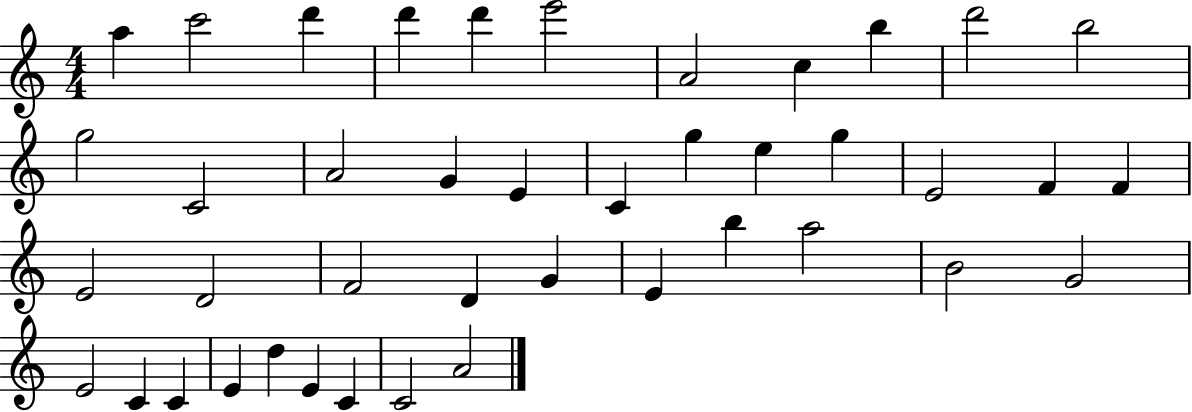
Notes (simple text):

A5/q C6/h D6/q D6/q D6/q E6/h A4/h C5/q B5/q D6/h B5/h G5/h C4/h A4/h G4/q E4/q C4/q G5/q E5/q G5/q E4/h F4/q F4/q E4/h D4/h F4/h D4/q G4/q E4/q B5/q A5/h B4/h G4/h E4/h C4/q C4/q E4/q D5/q E4/q C4/q C4/h A4/h